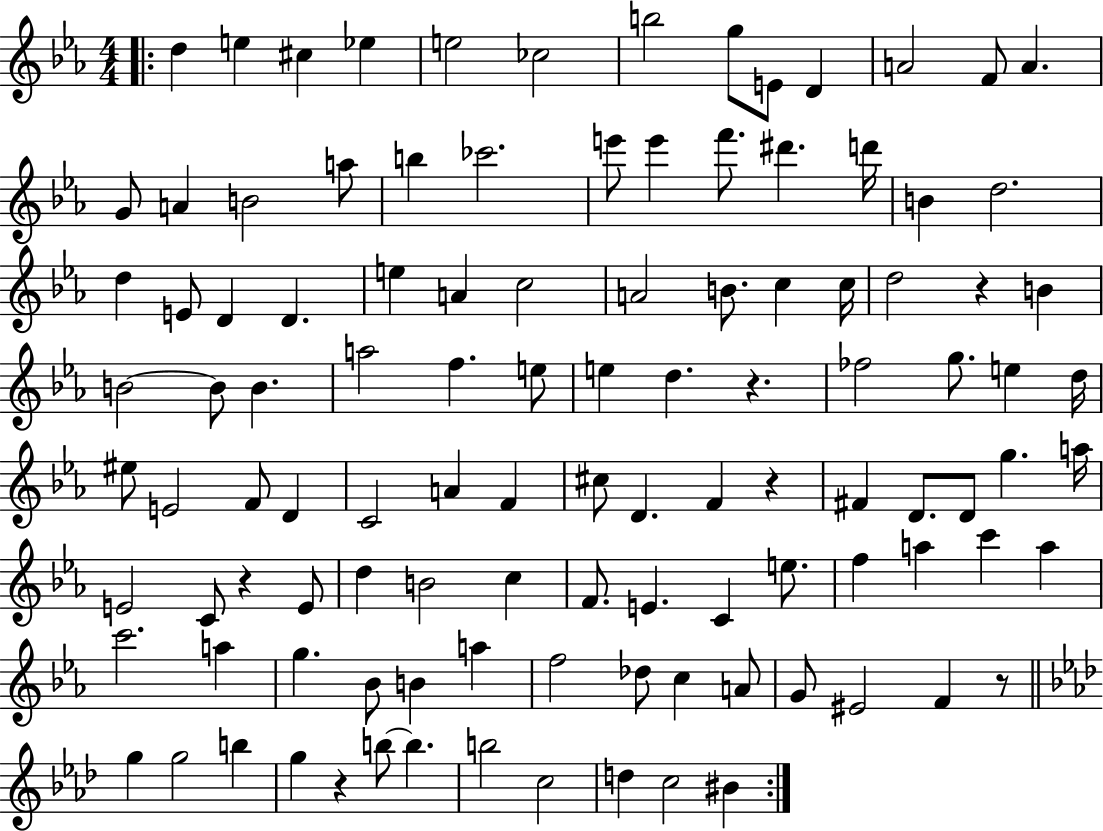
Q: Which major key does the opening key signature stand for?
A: Eb major